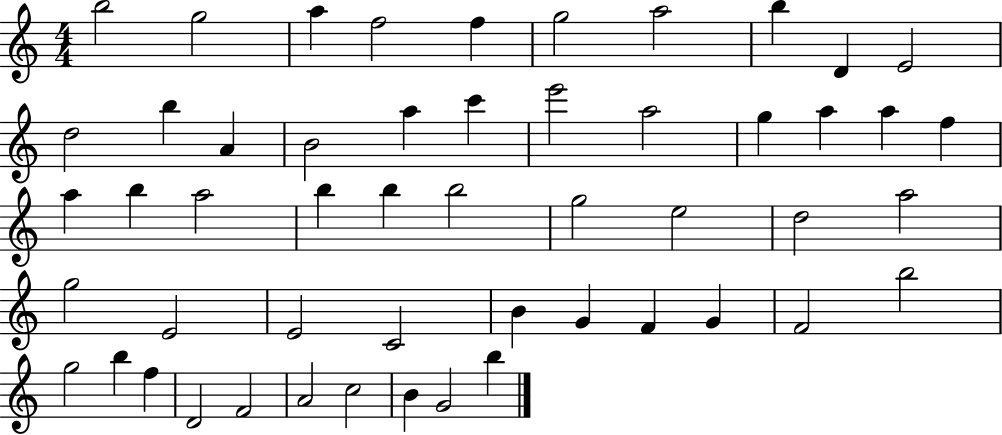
B5/h G5/h A5/q F5/h F5/q G5/h A5/h B5/q D4/q E4/h D5/h B5/q A4/q B4/h A5/q C6/q E6/h A5/h G5/q A5/q A5/q F5/q A5/q B5/q A5/h B5/q B5/q B5/h G5/h E5/h D5/h A5/h G5/h E4/h E4/h C4/h B4/q G4/q F4/q G4/q F4/h B5/h G5/h B5/q F5/q D4/h F4/h A4/h C5/h B4/q G4/h B5/q